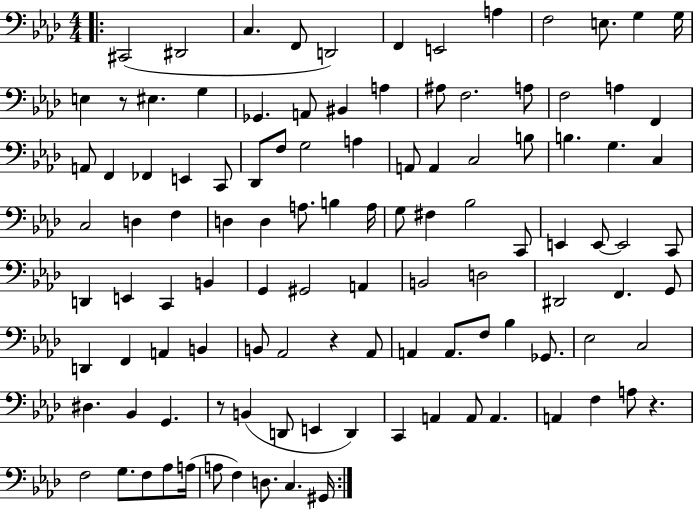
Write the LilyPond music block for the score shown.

{
  \clef bass
  \numericTimeSignature
  \time 4/4
  \key aes \major
  \repeat volta 2 { \bar ".|:" cis,2( dis,2 | c4. f,8 d,2) | f,4 e,2 a4 | f2 e8. g4 g16 | \break e4 r8 eis4. g4 | ges,4. a,8 bis,4 a4 | ais8 f2. a8 | f2 a4 f,4 | \break a,8 f,4 fes,4 e,4 c,8 | des,8 f8 g2 a4 | a,8 a,4 c2 b8 | b4. g4. c4 | \break c2 d4 f4 | d4 d4 a8. b4 a16 | g8 fis4 bes2 c,8 | e,4 e,8~ e,2 c,8 | \break d,4 e,4 c,4 b,4 | g,4 gis,2 a,4 | b,2 d2 | dis,2 f,4. g,8 | \break d,4 f,4 a,4 b,4 | b,8 aes,2 r4 aes,8 | a,4 a,8. f8 bes4 ges,8. | ees2 c2 | \break dis4. bes,4 g,4. | r8 b,4( d,8 e,4 d,4) | c,4 a,4 a,8 a,4. | a,4 f4 a8 r4. | \break f2 g8. f8 aes8 a16( | a8 f4) d8. c4. gis,16 | }
}